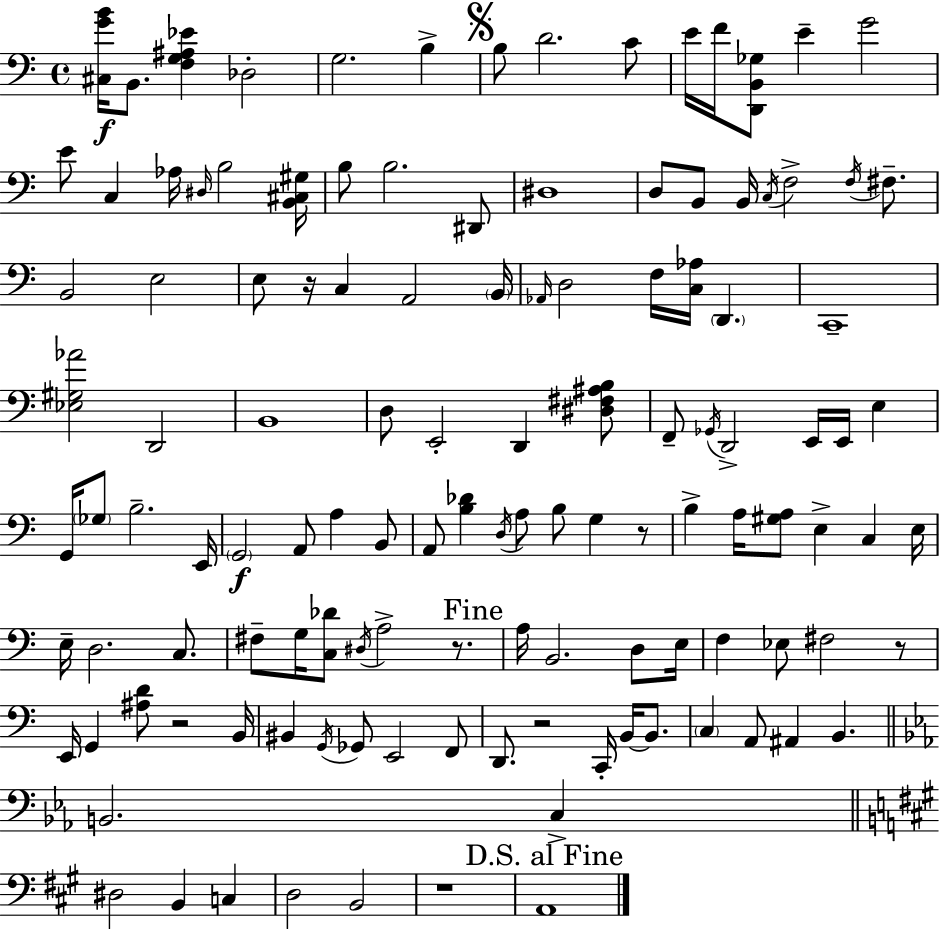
{
  \clef bass
  \time 4/4
  \defaultTimeSignature
  \key a \minor
  <cis g' b'>16\f b,8. <f g ais ees'>4 des2-. | g2. b4-> | \mark \markup { \musicglyph "scripts.segno" } b8 d'2. c'8 | e'16 f'16 <d, b, ges>8 e'4-- g'2 | \break e'8 c4 aes16 \grace { dis16 } b2 <b, cis gis>16 | b8 b2. dis,8 | dis1 | d8 b,8 b,16 \acciaccatura { c16 } f2-> \acciaccatura { f16 } fis8.-- | \break b,2 e2 | e8 r16 c4 a,2 \parenthesize b,16 | \grace { aes,16 } d2 f16 <c aes>16 \parenthesize d,4. | c,1-- | \break <ees gis aes'>2 d,2 | b,1 | d8 e,2-. d,4 <dis fis ais b>8 | f,8-- \acciaccatura { ges,16 } d,2-> e,16 e,16 e4 | \break g,16 \parenthesize ges8 b2.-- e,16 | \parenthesize g,2\f a,8 a4 b,8 | a,8 <b des'>4 \acciaccatura { d16 } a8 b8 g4 r8 | b4-> a16 <gis a>8 e4-> c4 e16 | \break e16-- d2. c8. | fis8-- g16 <c des'>8 \acciaccatura { dis16 } a2-> r8. | \once \override Score.RehearsalMark.break-visibility = #begin-of-line-invisible \once \override Score.RehearsalMark.self-alignment-X = #RIGHT \mark "Fine" a16 b,2. d8 e16 | f4 ees8 fis2 r8 | \break e,16 g,4 <ais d'>8 r2 b,16 | bis,4 \acciaccatura { g,16 } ges,8 e,2 f,8 | d,8. r2 c,16-. b,16~ b,8. | \parenthesize c4 a,8 ais,4 b,4. | \break \bar "||" \break \key ees \major b,2. c4-> | \bar "||" \break \key a \major dis2 b,4 c4 | d2 b,2 | r1 | a,1 | \break \once \override Score.RehearsalMark.break-visibility = #begin-of-line-invisible \once \override Score.RehearsalMark.self-alignment-X = #RIGHT \mark "D.S. al Fine" \bar "|."
}